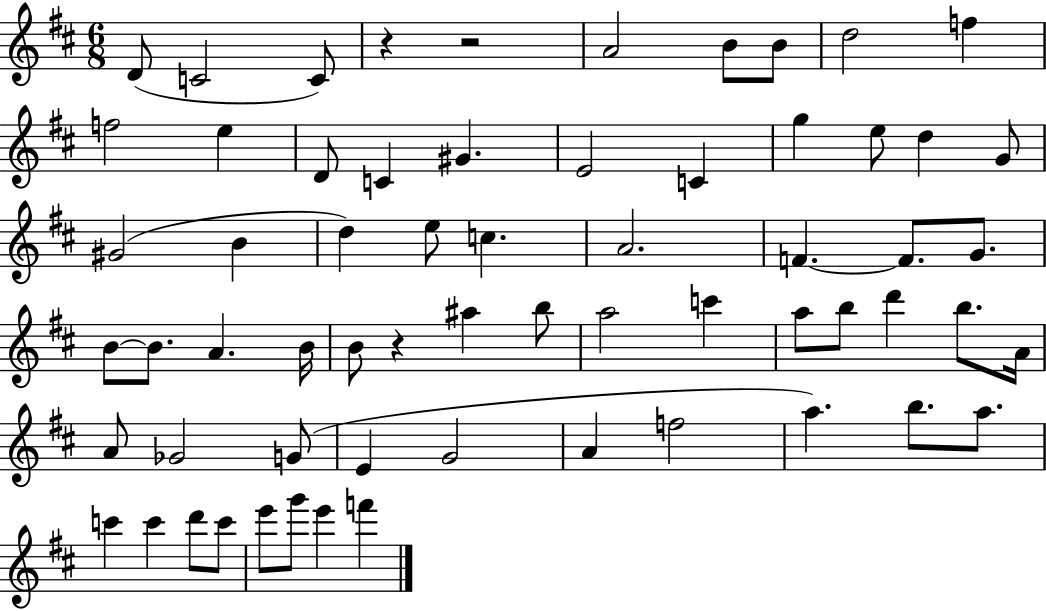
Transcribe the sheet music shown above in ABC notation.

X:1
T:
M:6/8
L:1/8
K:D
(D =C4 =C) | z2 z4 | A4 B B | d4 =f2 |
=f4 e2 | D =C2 ^G3 | E4 =C2 | g2 e d2 G |
(^G4 B2 | d2) e =c3 | A6 | =F3- =F3/2 G3/2 |
B- B3/2 A3 B/2 | B z2 ^a2 b | a4 =c'2 | a b d'2 b3/2 A/2 |
A _G4 (=G | E2 G4 | A2 =f4 | a3) b3/2 a3/2 |
=c'2 =c'2 d' =c' | e' g' e'2 =f'2 |]